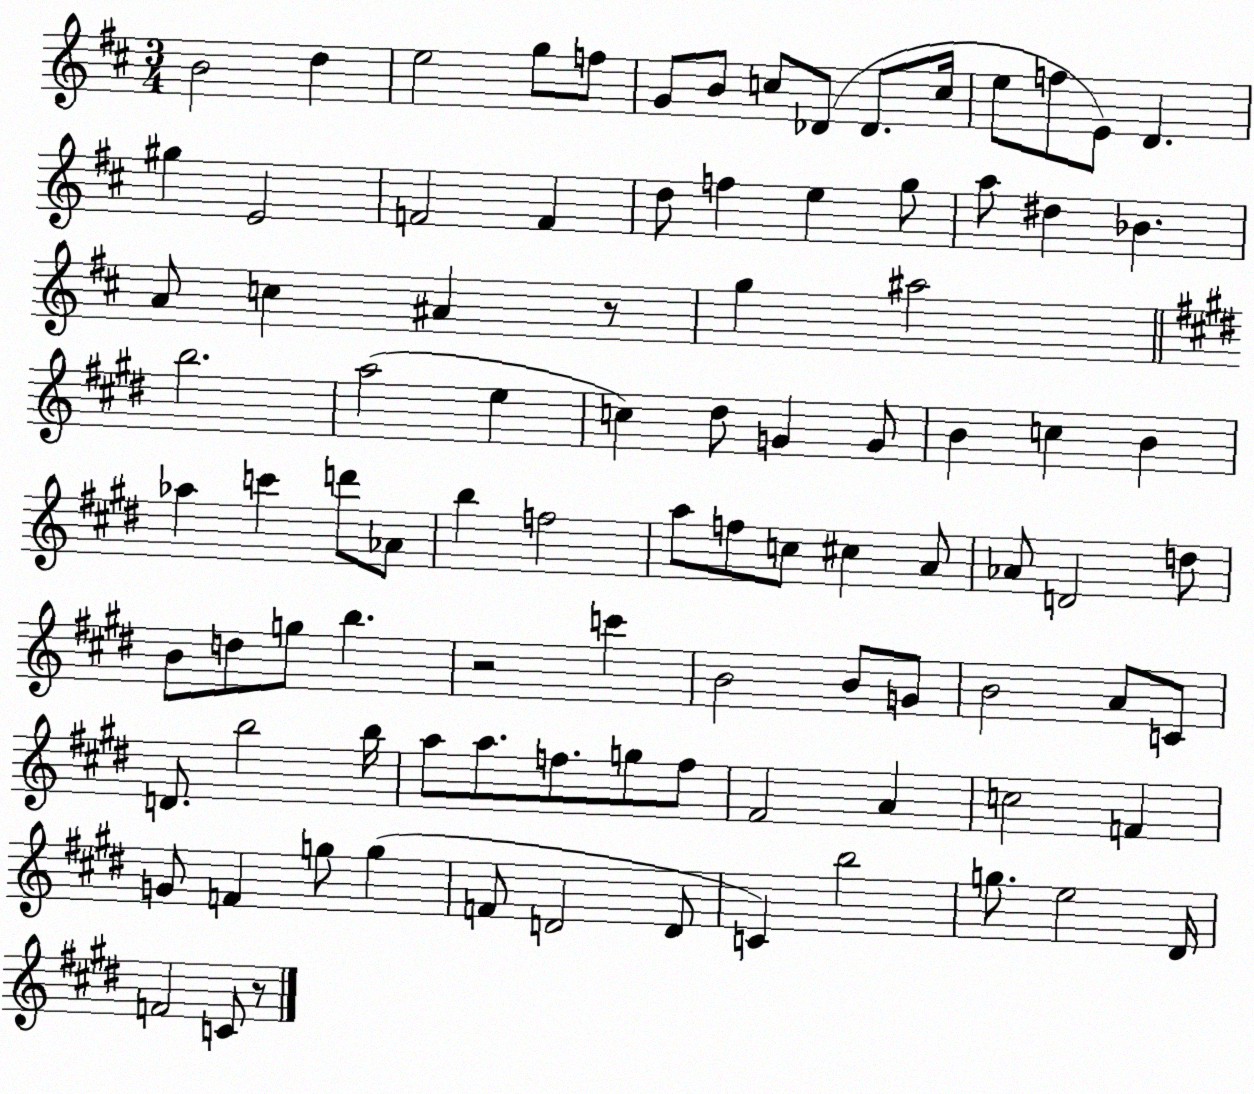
X:1
T:
M:3/4
L:1/8
K:D
B4 d2 | e4 g =f | G B =c (_D _D3/2 =c/2 | e =f E) D3 |
^g2 E4 | =F4 =F2 | d =f2 e2 g | a ^d2 _B3 |
A =c2 ^A2 z | g2 ^a4 ||
K:E
b6 | (a4 e2 | =c2) d =G2 =G | B2 =c2 B2 |
_a2 =c'2 =d' _A | b2 =f4 | a =f =c ^c2 A | _A =D4 =d |
B =d =g b3 | z4 =c'2 | B4 B =G | B4 A =C |
=D3/2 b4 b/2 | a a3/2 =f3/2 =g =f | F4 A2 | =c4 =F2 |
=G =F2 =g (=g2 | =F =D4 =D | =C2) b4 | =g3/2 e4 D/2 |
=F4 =C z |]